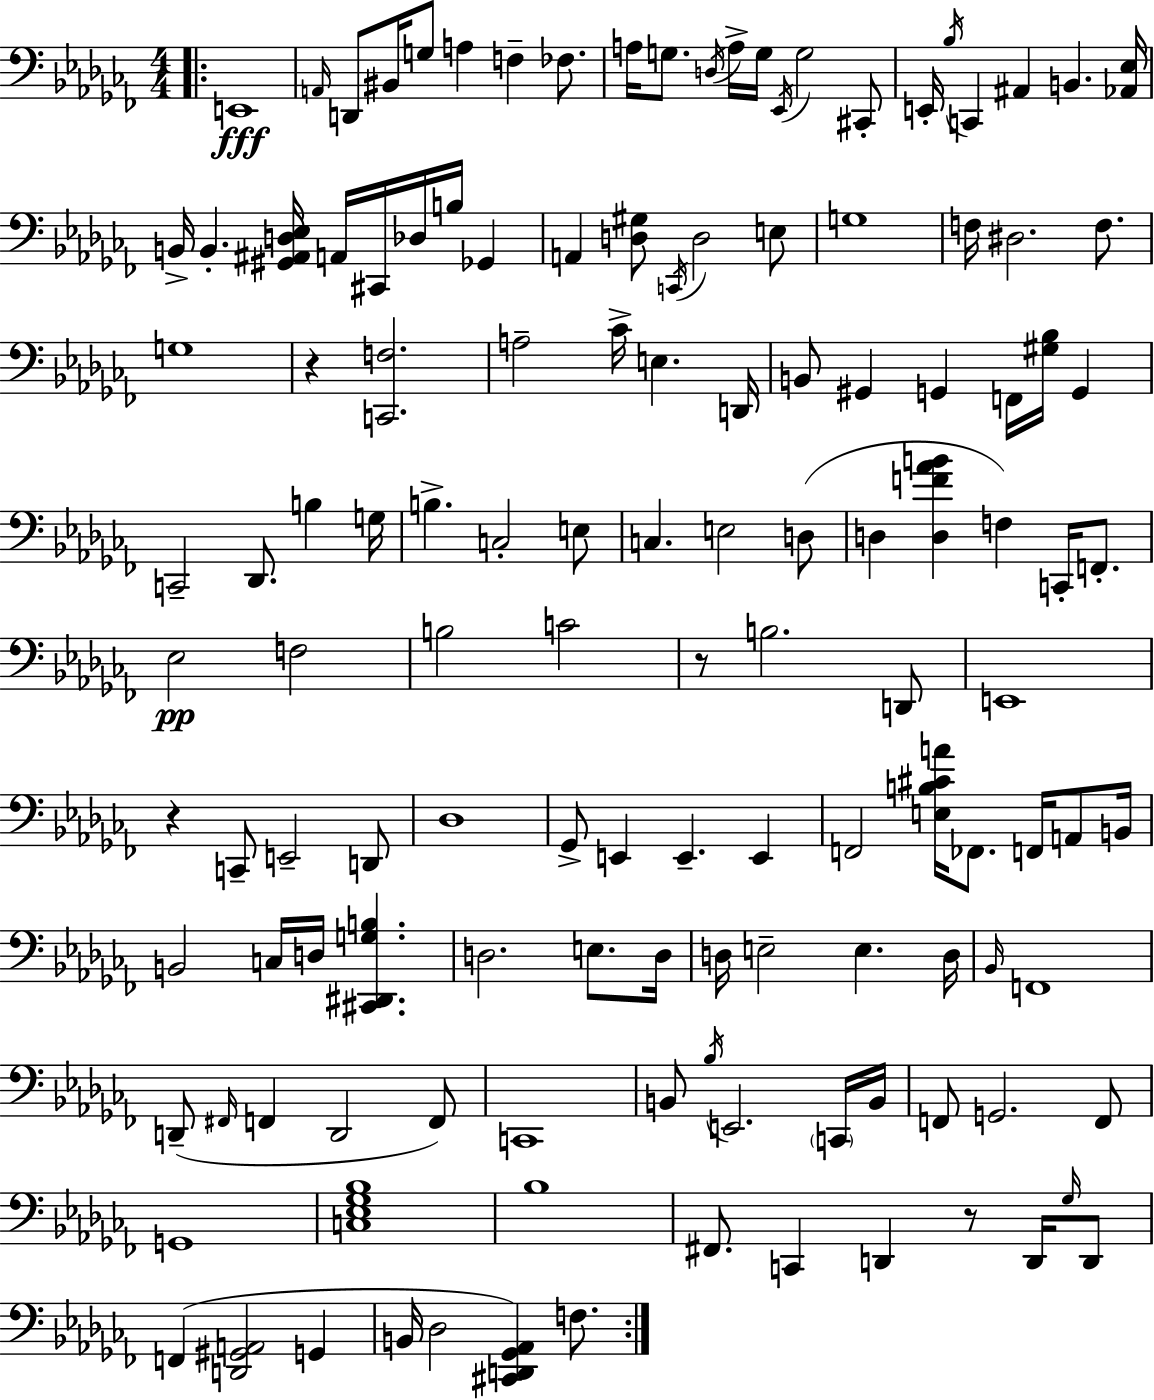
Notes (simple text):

E2/w {A2/s} D2/e B#2/s G3/e A3/q F3/q Fb3/e. A3/s G3/e. {D3/s} A3/s G3/s {Eb2/s} G3/h C#2/e E2/s {Bb3/s} C2/q A#2/q B2/q. [Ab2,Eb3]/s B2/s B2/q. [G#2,A#2,D3,Eb3]/s A2/s C#2/s Db3/s B3/s Gb2/q A2/q [D3,G#3]/e {C2/s} D3/h E3/e G3/w F3/s D#3/h. F3/e. G3/w R/q [C2,F3]/h. A3/h Cb4/s E3/q. D2/s B2/e G#2/q G2/q F2/s [G#3,Bb3]/s G2/q C2/h Db2/e. B3/q G3/s B3/q. C3/h E3/e C3/q. E3/h D3/e D3/q [D3,F4,Ab4,B4]/q F3/q C2/s F2/e. Eb3/h F3/h B3/h C4/h R/e B3/h. D2/e E2/w R/q C2/e E2/h D2/e Db3/w Gb2/e E2/q E2/q. E2/q F2/h [E3,B3,C#4,A4]/s Fb2/e. F2/s A2/e B2/s B2/h C3/s D3/s [C#2,D#2,G3,B3]/q. D3/h. E3/e. D3/s D3/s E3/h E3/q. D3/s {Bb2/s} F2/w D2/e {F#2/s} F2/q D2/h F2/e C2/w B2/e {Bb3/s} E2/h. C2/s B2/s F2/e G2/h. F2/e G2/w [C3,Eb3,Gb3,Bb3]/w Bb3/w F#2/e. C2/q D2/q R/e D2/s {Gb3/s} D2/e F2/q [D2,G#2,A2]/h G2/q B2/s Db3/h [C#2,D2,Gb2,Ab2]/q F3/e.